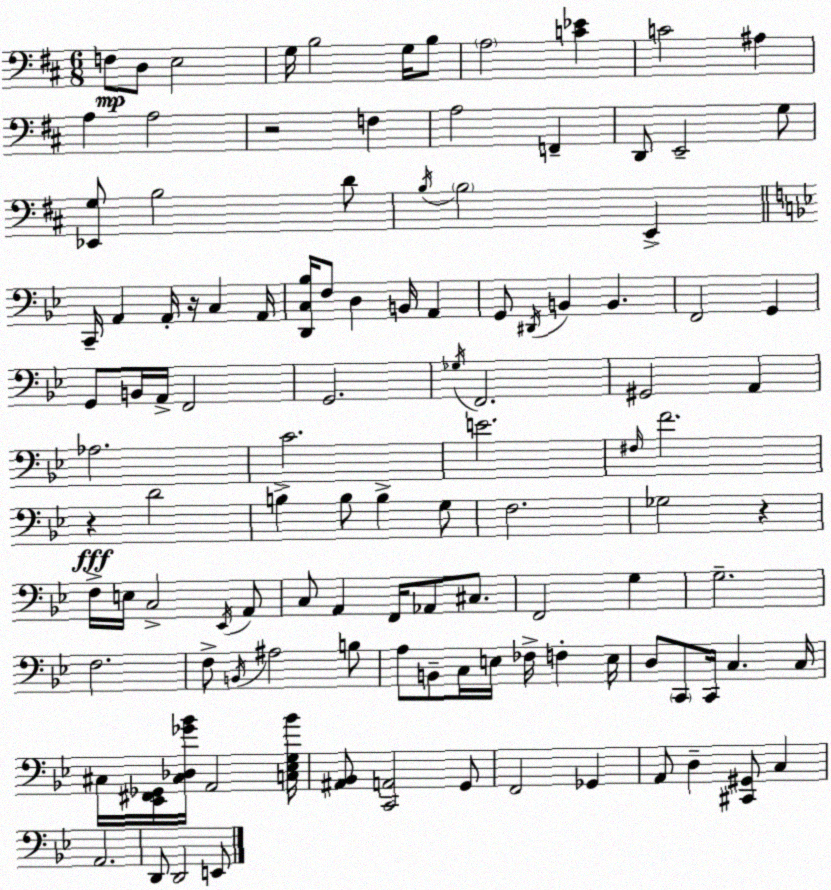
X:1
T:
M:6/8
L:1/8
K:D clef=bass
!mp!=F, D, E,4 | G,/2 B,4 G,/2 B, | A,4 [=C_E]2 | =C4 ^A,2 |
A,2 A,4 | z4 =F,2 | A,4 !tenuto!=F,,2 | D,, !tenuto!E,,4 G, |
[_E,,G,] B,4 D | {/B,/2} B,4 !accent!E,,2 ||
K:Bb clef=bass
!tenuto!C,,/2 A,,2 .A,,/2 z/2 C,2 A,,/2 | [D,,C,B,]/2 F, D,2 =B,,/2 A,,2 | G,, {/^D,,/2} =B,,2 =B,,3 | F,,4 G,,2 |
G,, =B,,/2 !accent!A,,/2 F,,4 | G,,6 | {/_G,/2} F,,6 | ^G,,4 A,,2 |
_A,6 | C6 | =E6 | {^F,/2} =F6 |
!fff!z2 D4 | !accent!=B,2 =B, !accent!=B,2 G, | F,6 | _G,4 z2 |
!accent!F,/2 =E,/2 !accent!C,4 {/_E,,/2} A,, | C, A,,2 F,,/2 _A,, ^C,3/2 | F,,4 G,2 | !tenuto!G,6 |
F,6 | !accent!F, {/=B,,/2} ^A,4 =B, | A, !tenuto!=B,, C,/2 =E,/2 !accent!_F,/2 .=F,2 =E,/2 | D, C,, C,,/2 C,3 C,/2 |
^C,/2 [E,,^F,,_G,,]/2 [^C,_D,_GB]/2 A,,4 [=C,E,=G,B]/2 | [^A,,B,,] [C,,=A,,]4 G,, | F,,4 _G,,2 | A,, !tenuto!D,2 [^C,,^G,,] =C,2 |
A,,6 | D,, D,,4 =E,, |]